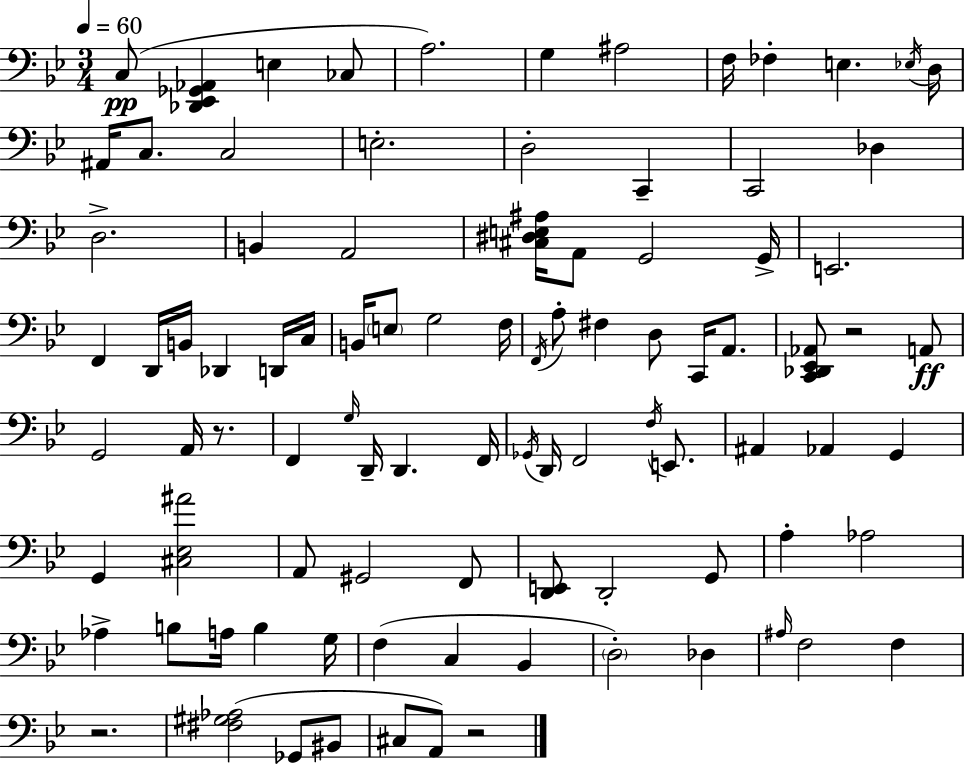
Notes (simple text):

C3/e [Db2,Eb2,Gb2,Ab2]/q E3/q Cb3/e A3/h. G3/q A#3/h F3/s Fb3/q E3/q. {Eb3/s} D3/s A#2/s C3/e. C3/h E3/h. D3/h C2/q C2/h Db3/q D3/h. B2/q A2/h [C#3,D#3,E3,A#3]/s A2/e G2/h G2/s E2/h. F2/q D2/s B2/s Db2/q D2/s C3/s B2/s E3/e G3/h F3/s {F2/s} A3/e F#3/q D3/e C2/s A2/e. [C2,Db2,Eb2,Ab2]/e R/h A2/e G2/h A2/s R/e. F2/q {G3/s} D2/s D2/q. F2/s {Gb2/s} D2/s F2/h {F3/s} E2/e. A#2/q Ab2/q G2/q G2/q [C#3,Eb3,A#4]/h A2/e G#2/h F2/e [D2,E2]/e D2/h G2/e A3/q Ab3/h Ab3/q B3/e A3/s B3/q G3/s F3/q C3/q Bb2/q D3/h Db3/q {A#3/s} F3/h F3/q R/h. [F#3,G#3,Ab3]/h Gb2/e B#2/e C#3/e A2/e R/h